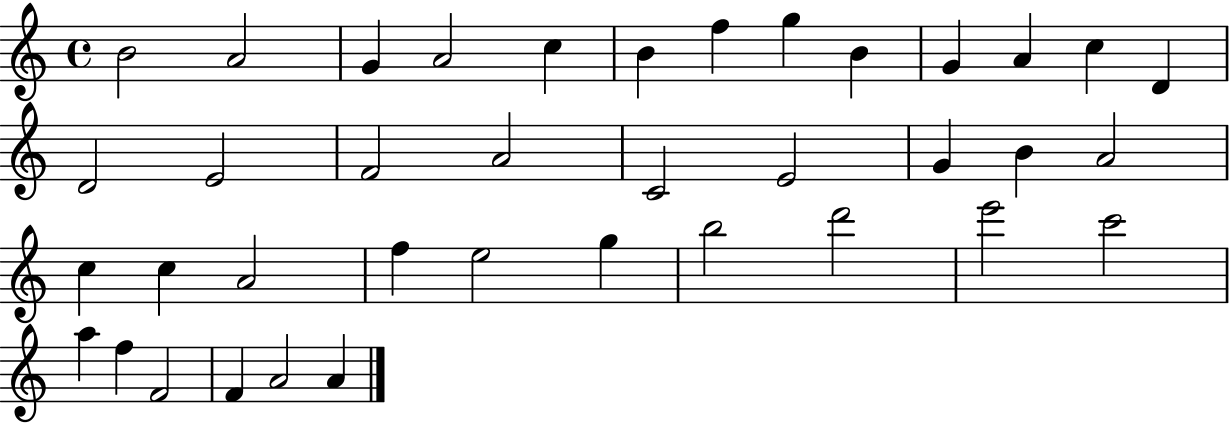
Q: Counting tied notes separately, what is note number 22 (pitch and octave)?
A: A4